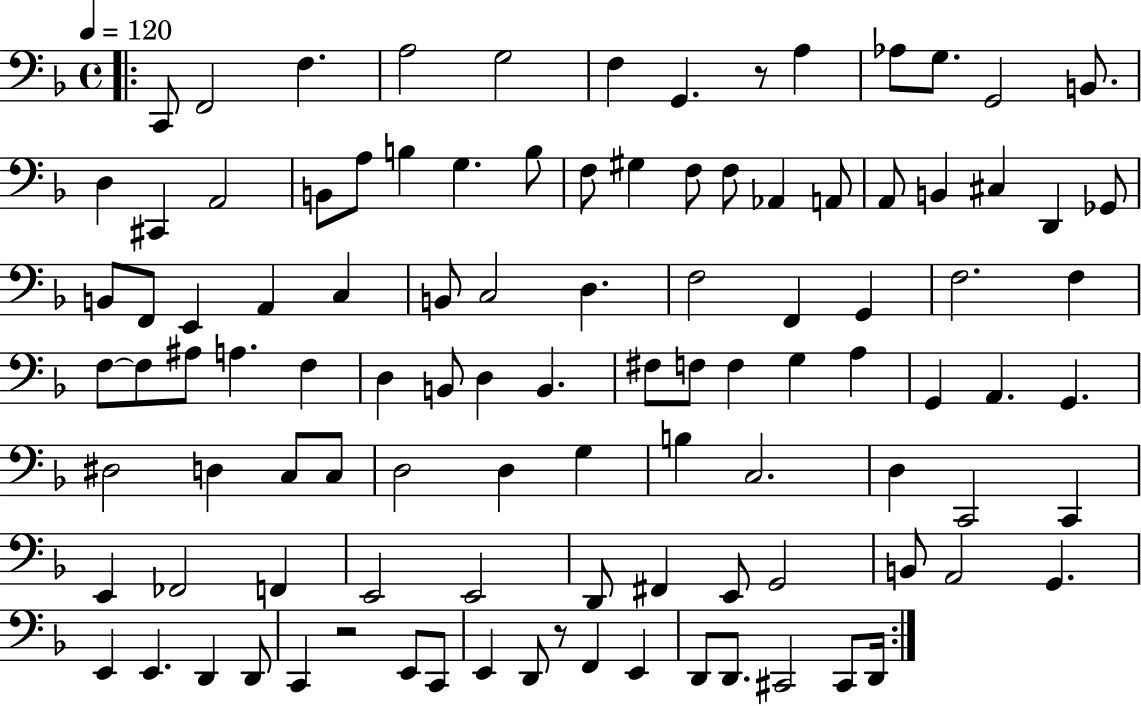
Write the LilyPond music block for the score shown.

{
  \clef bass
  \time 4/4
  \defaultTimeSignature
  \key f \major
  \tempo 4 = 120
  \repeat volta 2 { \bar ".|:" c,8 f,2 f4. | a2 g2 | f4 g,4. r8 a4 | aes8 g8. g,2 b,8. | \break d4 cis,4 a,2 | b,8 a8 b4 g4. b8 | f8 gis4 f8 f8 aes,4 a,8 | a,8 b,4 cis4 d,4 ges,8 | \break b,8 f,8 e,4 a,4 c4 | b,8 c2 d4. | f2 f,4 g,4 | f2. f4 | \break f8~ f8 ais8 a4. f4 | d4 b,8 d4 b,4. | fis8 f8 f4 g4 a4 | g,4 a,4. g,4. | \break dis2 d4 c8 c8 | d2 d4 g4 | b4 c2. | d4 c,2 c,4 | \break e,4 fes,2 f,4 | e,2 e,2 | d,8 fis,4 e,8 g,2 | b,8 a,2 g,4. | \break e,4 e,4. d,4 d,8 | c,4 r2 e,8 c,8 | e,4 d,8 r8 f,4 e,4 | d,8 d,8. cis,2 cis,8 d,16 | \break }
}